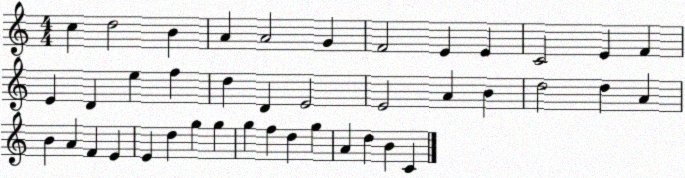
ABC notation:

X:1
T:
M:4/4
L:1/8
K:C
c2 d4 B2 | A2 A4 G2 | F4 E2 E2 | C4 E2 F2 |
E2 D2 e2 f2 | d2 D2 E4 | E4 A2 B2 | d4 d2 A2 |
B2 A2 F2 E2 | E2 d2 g2 g2 | g2 f2 d2 g2 | A2 d2 B2 C2 |]